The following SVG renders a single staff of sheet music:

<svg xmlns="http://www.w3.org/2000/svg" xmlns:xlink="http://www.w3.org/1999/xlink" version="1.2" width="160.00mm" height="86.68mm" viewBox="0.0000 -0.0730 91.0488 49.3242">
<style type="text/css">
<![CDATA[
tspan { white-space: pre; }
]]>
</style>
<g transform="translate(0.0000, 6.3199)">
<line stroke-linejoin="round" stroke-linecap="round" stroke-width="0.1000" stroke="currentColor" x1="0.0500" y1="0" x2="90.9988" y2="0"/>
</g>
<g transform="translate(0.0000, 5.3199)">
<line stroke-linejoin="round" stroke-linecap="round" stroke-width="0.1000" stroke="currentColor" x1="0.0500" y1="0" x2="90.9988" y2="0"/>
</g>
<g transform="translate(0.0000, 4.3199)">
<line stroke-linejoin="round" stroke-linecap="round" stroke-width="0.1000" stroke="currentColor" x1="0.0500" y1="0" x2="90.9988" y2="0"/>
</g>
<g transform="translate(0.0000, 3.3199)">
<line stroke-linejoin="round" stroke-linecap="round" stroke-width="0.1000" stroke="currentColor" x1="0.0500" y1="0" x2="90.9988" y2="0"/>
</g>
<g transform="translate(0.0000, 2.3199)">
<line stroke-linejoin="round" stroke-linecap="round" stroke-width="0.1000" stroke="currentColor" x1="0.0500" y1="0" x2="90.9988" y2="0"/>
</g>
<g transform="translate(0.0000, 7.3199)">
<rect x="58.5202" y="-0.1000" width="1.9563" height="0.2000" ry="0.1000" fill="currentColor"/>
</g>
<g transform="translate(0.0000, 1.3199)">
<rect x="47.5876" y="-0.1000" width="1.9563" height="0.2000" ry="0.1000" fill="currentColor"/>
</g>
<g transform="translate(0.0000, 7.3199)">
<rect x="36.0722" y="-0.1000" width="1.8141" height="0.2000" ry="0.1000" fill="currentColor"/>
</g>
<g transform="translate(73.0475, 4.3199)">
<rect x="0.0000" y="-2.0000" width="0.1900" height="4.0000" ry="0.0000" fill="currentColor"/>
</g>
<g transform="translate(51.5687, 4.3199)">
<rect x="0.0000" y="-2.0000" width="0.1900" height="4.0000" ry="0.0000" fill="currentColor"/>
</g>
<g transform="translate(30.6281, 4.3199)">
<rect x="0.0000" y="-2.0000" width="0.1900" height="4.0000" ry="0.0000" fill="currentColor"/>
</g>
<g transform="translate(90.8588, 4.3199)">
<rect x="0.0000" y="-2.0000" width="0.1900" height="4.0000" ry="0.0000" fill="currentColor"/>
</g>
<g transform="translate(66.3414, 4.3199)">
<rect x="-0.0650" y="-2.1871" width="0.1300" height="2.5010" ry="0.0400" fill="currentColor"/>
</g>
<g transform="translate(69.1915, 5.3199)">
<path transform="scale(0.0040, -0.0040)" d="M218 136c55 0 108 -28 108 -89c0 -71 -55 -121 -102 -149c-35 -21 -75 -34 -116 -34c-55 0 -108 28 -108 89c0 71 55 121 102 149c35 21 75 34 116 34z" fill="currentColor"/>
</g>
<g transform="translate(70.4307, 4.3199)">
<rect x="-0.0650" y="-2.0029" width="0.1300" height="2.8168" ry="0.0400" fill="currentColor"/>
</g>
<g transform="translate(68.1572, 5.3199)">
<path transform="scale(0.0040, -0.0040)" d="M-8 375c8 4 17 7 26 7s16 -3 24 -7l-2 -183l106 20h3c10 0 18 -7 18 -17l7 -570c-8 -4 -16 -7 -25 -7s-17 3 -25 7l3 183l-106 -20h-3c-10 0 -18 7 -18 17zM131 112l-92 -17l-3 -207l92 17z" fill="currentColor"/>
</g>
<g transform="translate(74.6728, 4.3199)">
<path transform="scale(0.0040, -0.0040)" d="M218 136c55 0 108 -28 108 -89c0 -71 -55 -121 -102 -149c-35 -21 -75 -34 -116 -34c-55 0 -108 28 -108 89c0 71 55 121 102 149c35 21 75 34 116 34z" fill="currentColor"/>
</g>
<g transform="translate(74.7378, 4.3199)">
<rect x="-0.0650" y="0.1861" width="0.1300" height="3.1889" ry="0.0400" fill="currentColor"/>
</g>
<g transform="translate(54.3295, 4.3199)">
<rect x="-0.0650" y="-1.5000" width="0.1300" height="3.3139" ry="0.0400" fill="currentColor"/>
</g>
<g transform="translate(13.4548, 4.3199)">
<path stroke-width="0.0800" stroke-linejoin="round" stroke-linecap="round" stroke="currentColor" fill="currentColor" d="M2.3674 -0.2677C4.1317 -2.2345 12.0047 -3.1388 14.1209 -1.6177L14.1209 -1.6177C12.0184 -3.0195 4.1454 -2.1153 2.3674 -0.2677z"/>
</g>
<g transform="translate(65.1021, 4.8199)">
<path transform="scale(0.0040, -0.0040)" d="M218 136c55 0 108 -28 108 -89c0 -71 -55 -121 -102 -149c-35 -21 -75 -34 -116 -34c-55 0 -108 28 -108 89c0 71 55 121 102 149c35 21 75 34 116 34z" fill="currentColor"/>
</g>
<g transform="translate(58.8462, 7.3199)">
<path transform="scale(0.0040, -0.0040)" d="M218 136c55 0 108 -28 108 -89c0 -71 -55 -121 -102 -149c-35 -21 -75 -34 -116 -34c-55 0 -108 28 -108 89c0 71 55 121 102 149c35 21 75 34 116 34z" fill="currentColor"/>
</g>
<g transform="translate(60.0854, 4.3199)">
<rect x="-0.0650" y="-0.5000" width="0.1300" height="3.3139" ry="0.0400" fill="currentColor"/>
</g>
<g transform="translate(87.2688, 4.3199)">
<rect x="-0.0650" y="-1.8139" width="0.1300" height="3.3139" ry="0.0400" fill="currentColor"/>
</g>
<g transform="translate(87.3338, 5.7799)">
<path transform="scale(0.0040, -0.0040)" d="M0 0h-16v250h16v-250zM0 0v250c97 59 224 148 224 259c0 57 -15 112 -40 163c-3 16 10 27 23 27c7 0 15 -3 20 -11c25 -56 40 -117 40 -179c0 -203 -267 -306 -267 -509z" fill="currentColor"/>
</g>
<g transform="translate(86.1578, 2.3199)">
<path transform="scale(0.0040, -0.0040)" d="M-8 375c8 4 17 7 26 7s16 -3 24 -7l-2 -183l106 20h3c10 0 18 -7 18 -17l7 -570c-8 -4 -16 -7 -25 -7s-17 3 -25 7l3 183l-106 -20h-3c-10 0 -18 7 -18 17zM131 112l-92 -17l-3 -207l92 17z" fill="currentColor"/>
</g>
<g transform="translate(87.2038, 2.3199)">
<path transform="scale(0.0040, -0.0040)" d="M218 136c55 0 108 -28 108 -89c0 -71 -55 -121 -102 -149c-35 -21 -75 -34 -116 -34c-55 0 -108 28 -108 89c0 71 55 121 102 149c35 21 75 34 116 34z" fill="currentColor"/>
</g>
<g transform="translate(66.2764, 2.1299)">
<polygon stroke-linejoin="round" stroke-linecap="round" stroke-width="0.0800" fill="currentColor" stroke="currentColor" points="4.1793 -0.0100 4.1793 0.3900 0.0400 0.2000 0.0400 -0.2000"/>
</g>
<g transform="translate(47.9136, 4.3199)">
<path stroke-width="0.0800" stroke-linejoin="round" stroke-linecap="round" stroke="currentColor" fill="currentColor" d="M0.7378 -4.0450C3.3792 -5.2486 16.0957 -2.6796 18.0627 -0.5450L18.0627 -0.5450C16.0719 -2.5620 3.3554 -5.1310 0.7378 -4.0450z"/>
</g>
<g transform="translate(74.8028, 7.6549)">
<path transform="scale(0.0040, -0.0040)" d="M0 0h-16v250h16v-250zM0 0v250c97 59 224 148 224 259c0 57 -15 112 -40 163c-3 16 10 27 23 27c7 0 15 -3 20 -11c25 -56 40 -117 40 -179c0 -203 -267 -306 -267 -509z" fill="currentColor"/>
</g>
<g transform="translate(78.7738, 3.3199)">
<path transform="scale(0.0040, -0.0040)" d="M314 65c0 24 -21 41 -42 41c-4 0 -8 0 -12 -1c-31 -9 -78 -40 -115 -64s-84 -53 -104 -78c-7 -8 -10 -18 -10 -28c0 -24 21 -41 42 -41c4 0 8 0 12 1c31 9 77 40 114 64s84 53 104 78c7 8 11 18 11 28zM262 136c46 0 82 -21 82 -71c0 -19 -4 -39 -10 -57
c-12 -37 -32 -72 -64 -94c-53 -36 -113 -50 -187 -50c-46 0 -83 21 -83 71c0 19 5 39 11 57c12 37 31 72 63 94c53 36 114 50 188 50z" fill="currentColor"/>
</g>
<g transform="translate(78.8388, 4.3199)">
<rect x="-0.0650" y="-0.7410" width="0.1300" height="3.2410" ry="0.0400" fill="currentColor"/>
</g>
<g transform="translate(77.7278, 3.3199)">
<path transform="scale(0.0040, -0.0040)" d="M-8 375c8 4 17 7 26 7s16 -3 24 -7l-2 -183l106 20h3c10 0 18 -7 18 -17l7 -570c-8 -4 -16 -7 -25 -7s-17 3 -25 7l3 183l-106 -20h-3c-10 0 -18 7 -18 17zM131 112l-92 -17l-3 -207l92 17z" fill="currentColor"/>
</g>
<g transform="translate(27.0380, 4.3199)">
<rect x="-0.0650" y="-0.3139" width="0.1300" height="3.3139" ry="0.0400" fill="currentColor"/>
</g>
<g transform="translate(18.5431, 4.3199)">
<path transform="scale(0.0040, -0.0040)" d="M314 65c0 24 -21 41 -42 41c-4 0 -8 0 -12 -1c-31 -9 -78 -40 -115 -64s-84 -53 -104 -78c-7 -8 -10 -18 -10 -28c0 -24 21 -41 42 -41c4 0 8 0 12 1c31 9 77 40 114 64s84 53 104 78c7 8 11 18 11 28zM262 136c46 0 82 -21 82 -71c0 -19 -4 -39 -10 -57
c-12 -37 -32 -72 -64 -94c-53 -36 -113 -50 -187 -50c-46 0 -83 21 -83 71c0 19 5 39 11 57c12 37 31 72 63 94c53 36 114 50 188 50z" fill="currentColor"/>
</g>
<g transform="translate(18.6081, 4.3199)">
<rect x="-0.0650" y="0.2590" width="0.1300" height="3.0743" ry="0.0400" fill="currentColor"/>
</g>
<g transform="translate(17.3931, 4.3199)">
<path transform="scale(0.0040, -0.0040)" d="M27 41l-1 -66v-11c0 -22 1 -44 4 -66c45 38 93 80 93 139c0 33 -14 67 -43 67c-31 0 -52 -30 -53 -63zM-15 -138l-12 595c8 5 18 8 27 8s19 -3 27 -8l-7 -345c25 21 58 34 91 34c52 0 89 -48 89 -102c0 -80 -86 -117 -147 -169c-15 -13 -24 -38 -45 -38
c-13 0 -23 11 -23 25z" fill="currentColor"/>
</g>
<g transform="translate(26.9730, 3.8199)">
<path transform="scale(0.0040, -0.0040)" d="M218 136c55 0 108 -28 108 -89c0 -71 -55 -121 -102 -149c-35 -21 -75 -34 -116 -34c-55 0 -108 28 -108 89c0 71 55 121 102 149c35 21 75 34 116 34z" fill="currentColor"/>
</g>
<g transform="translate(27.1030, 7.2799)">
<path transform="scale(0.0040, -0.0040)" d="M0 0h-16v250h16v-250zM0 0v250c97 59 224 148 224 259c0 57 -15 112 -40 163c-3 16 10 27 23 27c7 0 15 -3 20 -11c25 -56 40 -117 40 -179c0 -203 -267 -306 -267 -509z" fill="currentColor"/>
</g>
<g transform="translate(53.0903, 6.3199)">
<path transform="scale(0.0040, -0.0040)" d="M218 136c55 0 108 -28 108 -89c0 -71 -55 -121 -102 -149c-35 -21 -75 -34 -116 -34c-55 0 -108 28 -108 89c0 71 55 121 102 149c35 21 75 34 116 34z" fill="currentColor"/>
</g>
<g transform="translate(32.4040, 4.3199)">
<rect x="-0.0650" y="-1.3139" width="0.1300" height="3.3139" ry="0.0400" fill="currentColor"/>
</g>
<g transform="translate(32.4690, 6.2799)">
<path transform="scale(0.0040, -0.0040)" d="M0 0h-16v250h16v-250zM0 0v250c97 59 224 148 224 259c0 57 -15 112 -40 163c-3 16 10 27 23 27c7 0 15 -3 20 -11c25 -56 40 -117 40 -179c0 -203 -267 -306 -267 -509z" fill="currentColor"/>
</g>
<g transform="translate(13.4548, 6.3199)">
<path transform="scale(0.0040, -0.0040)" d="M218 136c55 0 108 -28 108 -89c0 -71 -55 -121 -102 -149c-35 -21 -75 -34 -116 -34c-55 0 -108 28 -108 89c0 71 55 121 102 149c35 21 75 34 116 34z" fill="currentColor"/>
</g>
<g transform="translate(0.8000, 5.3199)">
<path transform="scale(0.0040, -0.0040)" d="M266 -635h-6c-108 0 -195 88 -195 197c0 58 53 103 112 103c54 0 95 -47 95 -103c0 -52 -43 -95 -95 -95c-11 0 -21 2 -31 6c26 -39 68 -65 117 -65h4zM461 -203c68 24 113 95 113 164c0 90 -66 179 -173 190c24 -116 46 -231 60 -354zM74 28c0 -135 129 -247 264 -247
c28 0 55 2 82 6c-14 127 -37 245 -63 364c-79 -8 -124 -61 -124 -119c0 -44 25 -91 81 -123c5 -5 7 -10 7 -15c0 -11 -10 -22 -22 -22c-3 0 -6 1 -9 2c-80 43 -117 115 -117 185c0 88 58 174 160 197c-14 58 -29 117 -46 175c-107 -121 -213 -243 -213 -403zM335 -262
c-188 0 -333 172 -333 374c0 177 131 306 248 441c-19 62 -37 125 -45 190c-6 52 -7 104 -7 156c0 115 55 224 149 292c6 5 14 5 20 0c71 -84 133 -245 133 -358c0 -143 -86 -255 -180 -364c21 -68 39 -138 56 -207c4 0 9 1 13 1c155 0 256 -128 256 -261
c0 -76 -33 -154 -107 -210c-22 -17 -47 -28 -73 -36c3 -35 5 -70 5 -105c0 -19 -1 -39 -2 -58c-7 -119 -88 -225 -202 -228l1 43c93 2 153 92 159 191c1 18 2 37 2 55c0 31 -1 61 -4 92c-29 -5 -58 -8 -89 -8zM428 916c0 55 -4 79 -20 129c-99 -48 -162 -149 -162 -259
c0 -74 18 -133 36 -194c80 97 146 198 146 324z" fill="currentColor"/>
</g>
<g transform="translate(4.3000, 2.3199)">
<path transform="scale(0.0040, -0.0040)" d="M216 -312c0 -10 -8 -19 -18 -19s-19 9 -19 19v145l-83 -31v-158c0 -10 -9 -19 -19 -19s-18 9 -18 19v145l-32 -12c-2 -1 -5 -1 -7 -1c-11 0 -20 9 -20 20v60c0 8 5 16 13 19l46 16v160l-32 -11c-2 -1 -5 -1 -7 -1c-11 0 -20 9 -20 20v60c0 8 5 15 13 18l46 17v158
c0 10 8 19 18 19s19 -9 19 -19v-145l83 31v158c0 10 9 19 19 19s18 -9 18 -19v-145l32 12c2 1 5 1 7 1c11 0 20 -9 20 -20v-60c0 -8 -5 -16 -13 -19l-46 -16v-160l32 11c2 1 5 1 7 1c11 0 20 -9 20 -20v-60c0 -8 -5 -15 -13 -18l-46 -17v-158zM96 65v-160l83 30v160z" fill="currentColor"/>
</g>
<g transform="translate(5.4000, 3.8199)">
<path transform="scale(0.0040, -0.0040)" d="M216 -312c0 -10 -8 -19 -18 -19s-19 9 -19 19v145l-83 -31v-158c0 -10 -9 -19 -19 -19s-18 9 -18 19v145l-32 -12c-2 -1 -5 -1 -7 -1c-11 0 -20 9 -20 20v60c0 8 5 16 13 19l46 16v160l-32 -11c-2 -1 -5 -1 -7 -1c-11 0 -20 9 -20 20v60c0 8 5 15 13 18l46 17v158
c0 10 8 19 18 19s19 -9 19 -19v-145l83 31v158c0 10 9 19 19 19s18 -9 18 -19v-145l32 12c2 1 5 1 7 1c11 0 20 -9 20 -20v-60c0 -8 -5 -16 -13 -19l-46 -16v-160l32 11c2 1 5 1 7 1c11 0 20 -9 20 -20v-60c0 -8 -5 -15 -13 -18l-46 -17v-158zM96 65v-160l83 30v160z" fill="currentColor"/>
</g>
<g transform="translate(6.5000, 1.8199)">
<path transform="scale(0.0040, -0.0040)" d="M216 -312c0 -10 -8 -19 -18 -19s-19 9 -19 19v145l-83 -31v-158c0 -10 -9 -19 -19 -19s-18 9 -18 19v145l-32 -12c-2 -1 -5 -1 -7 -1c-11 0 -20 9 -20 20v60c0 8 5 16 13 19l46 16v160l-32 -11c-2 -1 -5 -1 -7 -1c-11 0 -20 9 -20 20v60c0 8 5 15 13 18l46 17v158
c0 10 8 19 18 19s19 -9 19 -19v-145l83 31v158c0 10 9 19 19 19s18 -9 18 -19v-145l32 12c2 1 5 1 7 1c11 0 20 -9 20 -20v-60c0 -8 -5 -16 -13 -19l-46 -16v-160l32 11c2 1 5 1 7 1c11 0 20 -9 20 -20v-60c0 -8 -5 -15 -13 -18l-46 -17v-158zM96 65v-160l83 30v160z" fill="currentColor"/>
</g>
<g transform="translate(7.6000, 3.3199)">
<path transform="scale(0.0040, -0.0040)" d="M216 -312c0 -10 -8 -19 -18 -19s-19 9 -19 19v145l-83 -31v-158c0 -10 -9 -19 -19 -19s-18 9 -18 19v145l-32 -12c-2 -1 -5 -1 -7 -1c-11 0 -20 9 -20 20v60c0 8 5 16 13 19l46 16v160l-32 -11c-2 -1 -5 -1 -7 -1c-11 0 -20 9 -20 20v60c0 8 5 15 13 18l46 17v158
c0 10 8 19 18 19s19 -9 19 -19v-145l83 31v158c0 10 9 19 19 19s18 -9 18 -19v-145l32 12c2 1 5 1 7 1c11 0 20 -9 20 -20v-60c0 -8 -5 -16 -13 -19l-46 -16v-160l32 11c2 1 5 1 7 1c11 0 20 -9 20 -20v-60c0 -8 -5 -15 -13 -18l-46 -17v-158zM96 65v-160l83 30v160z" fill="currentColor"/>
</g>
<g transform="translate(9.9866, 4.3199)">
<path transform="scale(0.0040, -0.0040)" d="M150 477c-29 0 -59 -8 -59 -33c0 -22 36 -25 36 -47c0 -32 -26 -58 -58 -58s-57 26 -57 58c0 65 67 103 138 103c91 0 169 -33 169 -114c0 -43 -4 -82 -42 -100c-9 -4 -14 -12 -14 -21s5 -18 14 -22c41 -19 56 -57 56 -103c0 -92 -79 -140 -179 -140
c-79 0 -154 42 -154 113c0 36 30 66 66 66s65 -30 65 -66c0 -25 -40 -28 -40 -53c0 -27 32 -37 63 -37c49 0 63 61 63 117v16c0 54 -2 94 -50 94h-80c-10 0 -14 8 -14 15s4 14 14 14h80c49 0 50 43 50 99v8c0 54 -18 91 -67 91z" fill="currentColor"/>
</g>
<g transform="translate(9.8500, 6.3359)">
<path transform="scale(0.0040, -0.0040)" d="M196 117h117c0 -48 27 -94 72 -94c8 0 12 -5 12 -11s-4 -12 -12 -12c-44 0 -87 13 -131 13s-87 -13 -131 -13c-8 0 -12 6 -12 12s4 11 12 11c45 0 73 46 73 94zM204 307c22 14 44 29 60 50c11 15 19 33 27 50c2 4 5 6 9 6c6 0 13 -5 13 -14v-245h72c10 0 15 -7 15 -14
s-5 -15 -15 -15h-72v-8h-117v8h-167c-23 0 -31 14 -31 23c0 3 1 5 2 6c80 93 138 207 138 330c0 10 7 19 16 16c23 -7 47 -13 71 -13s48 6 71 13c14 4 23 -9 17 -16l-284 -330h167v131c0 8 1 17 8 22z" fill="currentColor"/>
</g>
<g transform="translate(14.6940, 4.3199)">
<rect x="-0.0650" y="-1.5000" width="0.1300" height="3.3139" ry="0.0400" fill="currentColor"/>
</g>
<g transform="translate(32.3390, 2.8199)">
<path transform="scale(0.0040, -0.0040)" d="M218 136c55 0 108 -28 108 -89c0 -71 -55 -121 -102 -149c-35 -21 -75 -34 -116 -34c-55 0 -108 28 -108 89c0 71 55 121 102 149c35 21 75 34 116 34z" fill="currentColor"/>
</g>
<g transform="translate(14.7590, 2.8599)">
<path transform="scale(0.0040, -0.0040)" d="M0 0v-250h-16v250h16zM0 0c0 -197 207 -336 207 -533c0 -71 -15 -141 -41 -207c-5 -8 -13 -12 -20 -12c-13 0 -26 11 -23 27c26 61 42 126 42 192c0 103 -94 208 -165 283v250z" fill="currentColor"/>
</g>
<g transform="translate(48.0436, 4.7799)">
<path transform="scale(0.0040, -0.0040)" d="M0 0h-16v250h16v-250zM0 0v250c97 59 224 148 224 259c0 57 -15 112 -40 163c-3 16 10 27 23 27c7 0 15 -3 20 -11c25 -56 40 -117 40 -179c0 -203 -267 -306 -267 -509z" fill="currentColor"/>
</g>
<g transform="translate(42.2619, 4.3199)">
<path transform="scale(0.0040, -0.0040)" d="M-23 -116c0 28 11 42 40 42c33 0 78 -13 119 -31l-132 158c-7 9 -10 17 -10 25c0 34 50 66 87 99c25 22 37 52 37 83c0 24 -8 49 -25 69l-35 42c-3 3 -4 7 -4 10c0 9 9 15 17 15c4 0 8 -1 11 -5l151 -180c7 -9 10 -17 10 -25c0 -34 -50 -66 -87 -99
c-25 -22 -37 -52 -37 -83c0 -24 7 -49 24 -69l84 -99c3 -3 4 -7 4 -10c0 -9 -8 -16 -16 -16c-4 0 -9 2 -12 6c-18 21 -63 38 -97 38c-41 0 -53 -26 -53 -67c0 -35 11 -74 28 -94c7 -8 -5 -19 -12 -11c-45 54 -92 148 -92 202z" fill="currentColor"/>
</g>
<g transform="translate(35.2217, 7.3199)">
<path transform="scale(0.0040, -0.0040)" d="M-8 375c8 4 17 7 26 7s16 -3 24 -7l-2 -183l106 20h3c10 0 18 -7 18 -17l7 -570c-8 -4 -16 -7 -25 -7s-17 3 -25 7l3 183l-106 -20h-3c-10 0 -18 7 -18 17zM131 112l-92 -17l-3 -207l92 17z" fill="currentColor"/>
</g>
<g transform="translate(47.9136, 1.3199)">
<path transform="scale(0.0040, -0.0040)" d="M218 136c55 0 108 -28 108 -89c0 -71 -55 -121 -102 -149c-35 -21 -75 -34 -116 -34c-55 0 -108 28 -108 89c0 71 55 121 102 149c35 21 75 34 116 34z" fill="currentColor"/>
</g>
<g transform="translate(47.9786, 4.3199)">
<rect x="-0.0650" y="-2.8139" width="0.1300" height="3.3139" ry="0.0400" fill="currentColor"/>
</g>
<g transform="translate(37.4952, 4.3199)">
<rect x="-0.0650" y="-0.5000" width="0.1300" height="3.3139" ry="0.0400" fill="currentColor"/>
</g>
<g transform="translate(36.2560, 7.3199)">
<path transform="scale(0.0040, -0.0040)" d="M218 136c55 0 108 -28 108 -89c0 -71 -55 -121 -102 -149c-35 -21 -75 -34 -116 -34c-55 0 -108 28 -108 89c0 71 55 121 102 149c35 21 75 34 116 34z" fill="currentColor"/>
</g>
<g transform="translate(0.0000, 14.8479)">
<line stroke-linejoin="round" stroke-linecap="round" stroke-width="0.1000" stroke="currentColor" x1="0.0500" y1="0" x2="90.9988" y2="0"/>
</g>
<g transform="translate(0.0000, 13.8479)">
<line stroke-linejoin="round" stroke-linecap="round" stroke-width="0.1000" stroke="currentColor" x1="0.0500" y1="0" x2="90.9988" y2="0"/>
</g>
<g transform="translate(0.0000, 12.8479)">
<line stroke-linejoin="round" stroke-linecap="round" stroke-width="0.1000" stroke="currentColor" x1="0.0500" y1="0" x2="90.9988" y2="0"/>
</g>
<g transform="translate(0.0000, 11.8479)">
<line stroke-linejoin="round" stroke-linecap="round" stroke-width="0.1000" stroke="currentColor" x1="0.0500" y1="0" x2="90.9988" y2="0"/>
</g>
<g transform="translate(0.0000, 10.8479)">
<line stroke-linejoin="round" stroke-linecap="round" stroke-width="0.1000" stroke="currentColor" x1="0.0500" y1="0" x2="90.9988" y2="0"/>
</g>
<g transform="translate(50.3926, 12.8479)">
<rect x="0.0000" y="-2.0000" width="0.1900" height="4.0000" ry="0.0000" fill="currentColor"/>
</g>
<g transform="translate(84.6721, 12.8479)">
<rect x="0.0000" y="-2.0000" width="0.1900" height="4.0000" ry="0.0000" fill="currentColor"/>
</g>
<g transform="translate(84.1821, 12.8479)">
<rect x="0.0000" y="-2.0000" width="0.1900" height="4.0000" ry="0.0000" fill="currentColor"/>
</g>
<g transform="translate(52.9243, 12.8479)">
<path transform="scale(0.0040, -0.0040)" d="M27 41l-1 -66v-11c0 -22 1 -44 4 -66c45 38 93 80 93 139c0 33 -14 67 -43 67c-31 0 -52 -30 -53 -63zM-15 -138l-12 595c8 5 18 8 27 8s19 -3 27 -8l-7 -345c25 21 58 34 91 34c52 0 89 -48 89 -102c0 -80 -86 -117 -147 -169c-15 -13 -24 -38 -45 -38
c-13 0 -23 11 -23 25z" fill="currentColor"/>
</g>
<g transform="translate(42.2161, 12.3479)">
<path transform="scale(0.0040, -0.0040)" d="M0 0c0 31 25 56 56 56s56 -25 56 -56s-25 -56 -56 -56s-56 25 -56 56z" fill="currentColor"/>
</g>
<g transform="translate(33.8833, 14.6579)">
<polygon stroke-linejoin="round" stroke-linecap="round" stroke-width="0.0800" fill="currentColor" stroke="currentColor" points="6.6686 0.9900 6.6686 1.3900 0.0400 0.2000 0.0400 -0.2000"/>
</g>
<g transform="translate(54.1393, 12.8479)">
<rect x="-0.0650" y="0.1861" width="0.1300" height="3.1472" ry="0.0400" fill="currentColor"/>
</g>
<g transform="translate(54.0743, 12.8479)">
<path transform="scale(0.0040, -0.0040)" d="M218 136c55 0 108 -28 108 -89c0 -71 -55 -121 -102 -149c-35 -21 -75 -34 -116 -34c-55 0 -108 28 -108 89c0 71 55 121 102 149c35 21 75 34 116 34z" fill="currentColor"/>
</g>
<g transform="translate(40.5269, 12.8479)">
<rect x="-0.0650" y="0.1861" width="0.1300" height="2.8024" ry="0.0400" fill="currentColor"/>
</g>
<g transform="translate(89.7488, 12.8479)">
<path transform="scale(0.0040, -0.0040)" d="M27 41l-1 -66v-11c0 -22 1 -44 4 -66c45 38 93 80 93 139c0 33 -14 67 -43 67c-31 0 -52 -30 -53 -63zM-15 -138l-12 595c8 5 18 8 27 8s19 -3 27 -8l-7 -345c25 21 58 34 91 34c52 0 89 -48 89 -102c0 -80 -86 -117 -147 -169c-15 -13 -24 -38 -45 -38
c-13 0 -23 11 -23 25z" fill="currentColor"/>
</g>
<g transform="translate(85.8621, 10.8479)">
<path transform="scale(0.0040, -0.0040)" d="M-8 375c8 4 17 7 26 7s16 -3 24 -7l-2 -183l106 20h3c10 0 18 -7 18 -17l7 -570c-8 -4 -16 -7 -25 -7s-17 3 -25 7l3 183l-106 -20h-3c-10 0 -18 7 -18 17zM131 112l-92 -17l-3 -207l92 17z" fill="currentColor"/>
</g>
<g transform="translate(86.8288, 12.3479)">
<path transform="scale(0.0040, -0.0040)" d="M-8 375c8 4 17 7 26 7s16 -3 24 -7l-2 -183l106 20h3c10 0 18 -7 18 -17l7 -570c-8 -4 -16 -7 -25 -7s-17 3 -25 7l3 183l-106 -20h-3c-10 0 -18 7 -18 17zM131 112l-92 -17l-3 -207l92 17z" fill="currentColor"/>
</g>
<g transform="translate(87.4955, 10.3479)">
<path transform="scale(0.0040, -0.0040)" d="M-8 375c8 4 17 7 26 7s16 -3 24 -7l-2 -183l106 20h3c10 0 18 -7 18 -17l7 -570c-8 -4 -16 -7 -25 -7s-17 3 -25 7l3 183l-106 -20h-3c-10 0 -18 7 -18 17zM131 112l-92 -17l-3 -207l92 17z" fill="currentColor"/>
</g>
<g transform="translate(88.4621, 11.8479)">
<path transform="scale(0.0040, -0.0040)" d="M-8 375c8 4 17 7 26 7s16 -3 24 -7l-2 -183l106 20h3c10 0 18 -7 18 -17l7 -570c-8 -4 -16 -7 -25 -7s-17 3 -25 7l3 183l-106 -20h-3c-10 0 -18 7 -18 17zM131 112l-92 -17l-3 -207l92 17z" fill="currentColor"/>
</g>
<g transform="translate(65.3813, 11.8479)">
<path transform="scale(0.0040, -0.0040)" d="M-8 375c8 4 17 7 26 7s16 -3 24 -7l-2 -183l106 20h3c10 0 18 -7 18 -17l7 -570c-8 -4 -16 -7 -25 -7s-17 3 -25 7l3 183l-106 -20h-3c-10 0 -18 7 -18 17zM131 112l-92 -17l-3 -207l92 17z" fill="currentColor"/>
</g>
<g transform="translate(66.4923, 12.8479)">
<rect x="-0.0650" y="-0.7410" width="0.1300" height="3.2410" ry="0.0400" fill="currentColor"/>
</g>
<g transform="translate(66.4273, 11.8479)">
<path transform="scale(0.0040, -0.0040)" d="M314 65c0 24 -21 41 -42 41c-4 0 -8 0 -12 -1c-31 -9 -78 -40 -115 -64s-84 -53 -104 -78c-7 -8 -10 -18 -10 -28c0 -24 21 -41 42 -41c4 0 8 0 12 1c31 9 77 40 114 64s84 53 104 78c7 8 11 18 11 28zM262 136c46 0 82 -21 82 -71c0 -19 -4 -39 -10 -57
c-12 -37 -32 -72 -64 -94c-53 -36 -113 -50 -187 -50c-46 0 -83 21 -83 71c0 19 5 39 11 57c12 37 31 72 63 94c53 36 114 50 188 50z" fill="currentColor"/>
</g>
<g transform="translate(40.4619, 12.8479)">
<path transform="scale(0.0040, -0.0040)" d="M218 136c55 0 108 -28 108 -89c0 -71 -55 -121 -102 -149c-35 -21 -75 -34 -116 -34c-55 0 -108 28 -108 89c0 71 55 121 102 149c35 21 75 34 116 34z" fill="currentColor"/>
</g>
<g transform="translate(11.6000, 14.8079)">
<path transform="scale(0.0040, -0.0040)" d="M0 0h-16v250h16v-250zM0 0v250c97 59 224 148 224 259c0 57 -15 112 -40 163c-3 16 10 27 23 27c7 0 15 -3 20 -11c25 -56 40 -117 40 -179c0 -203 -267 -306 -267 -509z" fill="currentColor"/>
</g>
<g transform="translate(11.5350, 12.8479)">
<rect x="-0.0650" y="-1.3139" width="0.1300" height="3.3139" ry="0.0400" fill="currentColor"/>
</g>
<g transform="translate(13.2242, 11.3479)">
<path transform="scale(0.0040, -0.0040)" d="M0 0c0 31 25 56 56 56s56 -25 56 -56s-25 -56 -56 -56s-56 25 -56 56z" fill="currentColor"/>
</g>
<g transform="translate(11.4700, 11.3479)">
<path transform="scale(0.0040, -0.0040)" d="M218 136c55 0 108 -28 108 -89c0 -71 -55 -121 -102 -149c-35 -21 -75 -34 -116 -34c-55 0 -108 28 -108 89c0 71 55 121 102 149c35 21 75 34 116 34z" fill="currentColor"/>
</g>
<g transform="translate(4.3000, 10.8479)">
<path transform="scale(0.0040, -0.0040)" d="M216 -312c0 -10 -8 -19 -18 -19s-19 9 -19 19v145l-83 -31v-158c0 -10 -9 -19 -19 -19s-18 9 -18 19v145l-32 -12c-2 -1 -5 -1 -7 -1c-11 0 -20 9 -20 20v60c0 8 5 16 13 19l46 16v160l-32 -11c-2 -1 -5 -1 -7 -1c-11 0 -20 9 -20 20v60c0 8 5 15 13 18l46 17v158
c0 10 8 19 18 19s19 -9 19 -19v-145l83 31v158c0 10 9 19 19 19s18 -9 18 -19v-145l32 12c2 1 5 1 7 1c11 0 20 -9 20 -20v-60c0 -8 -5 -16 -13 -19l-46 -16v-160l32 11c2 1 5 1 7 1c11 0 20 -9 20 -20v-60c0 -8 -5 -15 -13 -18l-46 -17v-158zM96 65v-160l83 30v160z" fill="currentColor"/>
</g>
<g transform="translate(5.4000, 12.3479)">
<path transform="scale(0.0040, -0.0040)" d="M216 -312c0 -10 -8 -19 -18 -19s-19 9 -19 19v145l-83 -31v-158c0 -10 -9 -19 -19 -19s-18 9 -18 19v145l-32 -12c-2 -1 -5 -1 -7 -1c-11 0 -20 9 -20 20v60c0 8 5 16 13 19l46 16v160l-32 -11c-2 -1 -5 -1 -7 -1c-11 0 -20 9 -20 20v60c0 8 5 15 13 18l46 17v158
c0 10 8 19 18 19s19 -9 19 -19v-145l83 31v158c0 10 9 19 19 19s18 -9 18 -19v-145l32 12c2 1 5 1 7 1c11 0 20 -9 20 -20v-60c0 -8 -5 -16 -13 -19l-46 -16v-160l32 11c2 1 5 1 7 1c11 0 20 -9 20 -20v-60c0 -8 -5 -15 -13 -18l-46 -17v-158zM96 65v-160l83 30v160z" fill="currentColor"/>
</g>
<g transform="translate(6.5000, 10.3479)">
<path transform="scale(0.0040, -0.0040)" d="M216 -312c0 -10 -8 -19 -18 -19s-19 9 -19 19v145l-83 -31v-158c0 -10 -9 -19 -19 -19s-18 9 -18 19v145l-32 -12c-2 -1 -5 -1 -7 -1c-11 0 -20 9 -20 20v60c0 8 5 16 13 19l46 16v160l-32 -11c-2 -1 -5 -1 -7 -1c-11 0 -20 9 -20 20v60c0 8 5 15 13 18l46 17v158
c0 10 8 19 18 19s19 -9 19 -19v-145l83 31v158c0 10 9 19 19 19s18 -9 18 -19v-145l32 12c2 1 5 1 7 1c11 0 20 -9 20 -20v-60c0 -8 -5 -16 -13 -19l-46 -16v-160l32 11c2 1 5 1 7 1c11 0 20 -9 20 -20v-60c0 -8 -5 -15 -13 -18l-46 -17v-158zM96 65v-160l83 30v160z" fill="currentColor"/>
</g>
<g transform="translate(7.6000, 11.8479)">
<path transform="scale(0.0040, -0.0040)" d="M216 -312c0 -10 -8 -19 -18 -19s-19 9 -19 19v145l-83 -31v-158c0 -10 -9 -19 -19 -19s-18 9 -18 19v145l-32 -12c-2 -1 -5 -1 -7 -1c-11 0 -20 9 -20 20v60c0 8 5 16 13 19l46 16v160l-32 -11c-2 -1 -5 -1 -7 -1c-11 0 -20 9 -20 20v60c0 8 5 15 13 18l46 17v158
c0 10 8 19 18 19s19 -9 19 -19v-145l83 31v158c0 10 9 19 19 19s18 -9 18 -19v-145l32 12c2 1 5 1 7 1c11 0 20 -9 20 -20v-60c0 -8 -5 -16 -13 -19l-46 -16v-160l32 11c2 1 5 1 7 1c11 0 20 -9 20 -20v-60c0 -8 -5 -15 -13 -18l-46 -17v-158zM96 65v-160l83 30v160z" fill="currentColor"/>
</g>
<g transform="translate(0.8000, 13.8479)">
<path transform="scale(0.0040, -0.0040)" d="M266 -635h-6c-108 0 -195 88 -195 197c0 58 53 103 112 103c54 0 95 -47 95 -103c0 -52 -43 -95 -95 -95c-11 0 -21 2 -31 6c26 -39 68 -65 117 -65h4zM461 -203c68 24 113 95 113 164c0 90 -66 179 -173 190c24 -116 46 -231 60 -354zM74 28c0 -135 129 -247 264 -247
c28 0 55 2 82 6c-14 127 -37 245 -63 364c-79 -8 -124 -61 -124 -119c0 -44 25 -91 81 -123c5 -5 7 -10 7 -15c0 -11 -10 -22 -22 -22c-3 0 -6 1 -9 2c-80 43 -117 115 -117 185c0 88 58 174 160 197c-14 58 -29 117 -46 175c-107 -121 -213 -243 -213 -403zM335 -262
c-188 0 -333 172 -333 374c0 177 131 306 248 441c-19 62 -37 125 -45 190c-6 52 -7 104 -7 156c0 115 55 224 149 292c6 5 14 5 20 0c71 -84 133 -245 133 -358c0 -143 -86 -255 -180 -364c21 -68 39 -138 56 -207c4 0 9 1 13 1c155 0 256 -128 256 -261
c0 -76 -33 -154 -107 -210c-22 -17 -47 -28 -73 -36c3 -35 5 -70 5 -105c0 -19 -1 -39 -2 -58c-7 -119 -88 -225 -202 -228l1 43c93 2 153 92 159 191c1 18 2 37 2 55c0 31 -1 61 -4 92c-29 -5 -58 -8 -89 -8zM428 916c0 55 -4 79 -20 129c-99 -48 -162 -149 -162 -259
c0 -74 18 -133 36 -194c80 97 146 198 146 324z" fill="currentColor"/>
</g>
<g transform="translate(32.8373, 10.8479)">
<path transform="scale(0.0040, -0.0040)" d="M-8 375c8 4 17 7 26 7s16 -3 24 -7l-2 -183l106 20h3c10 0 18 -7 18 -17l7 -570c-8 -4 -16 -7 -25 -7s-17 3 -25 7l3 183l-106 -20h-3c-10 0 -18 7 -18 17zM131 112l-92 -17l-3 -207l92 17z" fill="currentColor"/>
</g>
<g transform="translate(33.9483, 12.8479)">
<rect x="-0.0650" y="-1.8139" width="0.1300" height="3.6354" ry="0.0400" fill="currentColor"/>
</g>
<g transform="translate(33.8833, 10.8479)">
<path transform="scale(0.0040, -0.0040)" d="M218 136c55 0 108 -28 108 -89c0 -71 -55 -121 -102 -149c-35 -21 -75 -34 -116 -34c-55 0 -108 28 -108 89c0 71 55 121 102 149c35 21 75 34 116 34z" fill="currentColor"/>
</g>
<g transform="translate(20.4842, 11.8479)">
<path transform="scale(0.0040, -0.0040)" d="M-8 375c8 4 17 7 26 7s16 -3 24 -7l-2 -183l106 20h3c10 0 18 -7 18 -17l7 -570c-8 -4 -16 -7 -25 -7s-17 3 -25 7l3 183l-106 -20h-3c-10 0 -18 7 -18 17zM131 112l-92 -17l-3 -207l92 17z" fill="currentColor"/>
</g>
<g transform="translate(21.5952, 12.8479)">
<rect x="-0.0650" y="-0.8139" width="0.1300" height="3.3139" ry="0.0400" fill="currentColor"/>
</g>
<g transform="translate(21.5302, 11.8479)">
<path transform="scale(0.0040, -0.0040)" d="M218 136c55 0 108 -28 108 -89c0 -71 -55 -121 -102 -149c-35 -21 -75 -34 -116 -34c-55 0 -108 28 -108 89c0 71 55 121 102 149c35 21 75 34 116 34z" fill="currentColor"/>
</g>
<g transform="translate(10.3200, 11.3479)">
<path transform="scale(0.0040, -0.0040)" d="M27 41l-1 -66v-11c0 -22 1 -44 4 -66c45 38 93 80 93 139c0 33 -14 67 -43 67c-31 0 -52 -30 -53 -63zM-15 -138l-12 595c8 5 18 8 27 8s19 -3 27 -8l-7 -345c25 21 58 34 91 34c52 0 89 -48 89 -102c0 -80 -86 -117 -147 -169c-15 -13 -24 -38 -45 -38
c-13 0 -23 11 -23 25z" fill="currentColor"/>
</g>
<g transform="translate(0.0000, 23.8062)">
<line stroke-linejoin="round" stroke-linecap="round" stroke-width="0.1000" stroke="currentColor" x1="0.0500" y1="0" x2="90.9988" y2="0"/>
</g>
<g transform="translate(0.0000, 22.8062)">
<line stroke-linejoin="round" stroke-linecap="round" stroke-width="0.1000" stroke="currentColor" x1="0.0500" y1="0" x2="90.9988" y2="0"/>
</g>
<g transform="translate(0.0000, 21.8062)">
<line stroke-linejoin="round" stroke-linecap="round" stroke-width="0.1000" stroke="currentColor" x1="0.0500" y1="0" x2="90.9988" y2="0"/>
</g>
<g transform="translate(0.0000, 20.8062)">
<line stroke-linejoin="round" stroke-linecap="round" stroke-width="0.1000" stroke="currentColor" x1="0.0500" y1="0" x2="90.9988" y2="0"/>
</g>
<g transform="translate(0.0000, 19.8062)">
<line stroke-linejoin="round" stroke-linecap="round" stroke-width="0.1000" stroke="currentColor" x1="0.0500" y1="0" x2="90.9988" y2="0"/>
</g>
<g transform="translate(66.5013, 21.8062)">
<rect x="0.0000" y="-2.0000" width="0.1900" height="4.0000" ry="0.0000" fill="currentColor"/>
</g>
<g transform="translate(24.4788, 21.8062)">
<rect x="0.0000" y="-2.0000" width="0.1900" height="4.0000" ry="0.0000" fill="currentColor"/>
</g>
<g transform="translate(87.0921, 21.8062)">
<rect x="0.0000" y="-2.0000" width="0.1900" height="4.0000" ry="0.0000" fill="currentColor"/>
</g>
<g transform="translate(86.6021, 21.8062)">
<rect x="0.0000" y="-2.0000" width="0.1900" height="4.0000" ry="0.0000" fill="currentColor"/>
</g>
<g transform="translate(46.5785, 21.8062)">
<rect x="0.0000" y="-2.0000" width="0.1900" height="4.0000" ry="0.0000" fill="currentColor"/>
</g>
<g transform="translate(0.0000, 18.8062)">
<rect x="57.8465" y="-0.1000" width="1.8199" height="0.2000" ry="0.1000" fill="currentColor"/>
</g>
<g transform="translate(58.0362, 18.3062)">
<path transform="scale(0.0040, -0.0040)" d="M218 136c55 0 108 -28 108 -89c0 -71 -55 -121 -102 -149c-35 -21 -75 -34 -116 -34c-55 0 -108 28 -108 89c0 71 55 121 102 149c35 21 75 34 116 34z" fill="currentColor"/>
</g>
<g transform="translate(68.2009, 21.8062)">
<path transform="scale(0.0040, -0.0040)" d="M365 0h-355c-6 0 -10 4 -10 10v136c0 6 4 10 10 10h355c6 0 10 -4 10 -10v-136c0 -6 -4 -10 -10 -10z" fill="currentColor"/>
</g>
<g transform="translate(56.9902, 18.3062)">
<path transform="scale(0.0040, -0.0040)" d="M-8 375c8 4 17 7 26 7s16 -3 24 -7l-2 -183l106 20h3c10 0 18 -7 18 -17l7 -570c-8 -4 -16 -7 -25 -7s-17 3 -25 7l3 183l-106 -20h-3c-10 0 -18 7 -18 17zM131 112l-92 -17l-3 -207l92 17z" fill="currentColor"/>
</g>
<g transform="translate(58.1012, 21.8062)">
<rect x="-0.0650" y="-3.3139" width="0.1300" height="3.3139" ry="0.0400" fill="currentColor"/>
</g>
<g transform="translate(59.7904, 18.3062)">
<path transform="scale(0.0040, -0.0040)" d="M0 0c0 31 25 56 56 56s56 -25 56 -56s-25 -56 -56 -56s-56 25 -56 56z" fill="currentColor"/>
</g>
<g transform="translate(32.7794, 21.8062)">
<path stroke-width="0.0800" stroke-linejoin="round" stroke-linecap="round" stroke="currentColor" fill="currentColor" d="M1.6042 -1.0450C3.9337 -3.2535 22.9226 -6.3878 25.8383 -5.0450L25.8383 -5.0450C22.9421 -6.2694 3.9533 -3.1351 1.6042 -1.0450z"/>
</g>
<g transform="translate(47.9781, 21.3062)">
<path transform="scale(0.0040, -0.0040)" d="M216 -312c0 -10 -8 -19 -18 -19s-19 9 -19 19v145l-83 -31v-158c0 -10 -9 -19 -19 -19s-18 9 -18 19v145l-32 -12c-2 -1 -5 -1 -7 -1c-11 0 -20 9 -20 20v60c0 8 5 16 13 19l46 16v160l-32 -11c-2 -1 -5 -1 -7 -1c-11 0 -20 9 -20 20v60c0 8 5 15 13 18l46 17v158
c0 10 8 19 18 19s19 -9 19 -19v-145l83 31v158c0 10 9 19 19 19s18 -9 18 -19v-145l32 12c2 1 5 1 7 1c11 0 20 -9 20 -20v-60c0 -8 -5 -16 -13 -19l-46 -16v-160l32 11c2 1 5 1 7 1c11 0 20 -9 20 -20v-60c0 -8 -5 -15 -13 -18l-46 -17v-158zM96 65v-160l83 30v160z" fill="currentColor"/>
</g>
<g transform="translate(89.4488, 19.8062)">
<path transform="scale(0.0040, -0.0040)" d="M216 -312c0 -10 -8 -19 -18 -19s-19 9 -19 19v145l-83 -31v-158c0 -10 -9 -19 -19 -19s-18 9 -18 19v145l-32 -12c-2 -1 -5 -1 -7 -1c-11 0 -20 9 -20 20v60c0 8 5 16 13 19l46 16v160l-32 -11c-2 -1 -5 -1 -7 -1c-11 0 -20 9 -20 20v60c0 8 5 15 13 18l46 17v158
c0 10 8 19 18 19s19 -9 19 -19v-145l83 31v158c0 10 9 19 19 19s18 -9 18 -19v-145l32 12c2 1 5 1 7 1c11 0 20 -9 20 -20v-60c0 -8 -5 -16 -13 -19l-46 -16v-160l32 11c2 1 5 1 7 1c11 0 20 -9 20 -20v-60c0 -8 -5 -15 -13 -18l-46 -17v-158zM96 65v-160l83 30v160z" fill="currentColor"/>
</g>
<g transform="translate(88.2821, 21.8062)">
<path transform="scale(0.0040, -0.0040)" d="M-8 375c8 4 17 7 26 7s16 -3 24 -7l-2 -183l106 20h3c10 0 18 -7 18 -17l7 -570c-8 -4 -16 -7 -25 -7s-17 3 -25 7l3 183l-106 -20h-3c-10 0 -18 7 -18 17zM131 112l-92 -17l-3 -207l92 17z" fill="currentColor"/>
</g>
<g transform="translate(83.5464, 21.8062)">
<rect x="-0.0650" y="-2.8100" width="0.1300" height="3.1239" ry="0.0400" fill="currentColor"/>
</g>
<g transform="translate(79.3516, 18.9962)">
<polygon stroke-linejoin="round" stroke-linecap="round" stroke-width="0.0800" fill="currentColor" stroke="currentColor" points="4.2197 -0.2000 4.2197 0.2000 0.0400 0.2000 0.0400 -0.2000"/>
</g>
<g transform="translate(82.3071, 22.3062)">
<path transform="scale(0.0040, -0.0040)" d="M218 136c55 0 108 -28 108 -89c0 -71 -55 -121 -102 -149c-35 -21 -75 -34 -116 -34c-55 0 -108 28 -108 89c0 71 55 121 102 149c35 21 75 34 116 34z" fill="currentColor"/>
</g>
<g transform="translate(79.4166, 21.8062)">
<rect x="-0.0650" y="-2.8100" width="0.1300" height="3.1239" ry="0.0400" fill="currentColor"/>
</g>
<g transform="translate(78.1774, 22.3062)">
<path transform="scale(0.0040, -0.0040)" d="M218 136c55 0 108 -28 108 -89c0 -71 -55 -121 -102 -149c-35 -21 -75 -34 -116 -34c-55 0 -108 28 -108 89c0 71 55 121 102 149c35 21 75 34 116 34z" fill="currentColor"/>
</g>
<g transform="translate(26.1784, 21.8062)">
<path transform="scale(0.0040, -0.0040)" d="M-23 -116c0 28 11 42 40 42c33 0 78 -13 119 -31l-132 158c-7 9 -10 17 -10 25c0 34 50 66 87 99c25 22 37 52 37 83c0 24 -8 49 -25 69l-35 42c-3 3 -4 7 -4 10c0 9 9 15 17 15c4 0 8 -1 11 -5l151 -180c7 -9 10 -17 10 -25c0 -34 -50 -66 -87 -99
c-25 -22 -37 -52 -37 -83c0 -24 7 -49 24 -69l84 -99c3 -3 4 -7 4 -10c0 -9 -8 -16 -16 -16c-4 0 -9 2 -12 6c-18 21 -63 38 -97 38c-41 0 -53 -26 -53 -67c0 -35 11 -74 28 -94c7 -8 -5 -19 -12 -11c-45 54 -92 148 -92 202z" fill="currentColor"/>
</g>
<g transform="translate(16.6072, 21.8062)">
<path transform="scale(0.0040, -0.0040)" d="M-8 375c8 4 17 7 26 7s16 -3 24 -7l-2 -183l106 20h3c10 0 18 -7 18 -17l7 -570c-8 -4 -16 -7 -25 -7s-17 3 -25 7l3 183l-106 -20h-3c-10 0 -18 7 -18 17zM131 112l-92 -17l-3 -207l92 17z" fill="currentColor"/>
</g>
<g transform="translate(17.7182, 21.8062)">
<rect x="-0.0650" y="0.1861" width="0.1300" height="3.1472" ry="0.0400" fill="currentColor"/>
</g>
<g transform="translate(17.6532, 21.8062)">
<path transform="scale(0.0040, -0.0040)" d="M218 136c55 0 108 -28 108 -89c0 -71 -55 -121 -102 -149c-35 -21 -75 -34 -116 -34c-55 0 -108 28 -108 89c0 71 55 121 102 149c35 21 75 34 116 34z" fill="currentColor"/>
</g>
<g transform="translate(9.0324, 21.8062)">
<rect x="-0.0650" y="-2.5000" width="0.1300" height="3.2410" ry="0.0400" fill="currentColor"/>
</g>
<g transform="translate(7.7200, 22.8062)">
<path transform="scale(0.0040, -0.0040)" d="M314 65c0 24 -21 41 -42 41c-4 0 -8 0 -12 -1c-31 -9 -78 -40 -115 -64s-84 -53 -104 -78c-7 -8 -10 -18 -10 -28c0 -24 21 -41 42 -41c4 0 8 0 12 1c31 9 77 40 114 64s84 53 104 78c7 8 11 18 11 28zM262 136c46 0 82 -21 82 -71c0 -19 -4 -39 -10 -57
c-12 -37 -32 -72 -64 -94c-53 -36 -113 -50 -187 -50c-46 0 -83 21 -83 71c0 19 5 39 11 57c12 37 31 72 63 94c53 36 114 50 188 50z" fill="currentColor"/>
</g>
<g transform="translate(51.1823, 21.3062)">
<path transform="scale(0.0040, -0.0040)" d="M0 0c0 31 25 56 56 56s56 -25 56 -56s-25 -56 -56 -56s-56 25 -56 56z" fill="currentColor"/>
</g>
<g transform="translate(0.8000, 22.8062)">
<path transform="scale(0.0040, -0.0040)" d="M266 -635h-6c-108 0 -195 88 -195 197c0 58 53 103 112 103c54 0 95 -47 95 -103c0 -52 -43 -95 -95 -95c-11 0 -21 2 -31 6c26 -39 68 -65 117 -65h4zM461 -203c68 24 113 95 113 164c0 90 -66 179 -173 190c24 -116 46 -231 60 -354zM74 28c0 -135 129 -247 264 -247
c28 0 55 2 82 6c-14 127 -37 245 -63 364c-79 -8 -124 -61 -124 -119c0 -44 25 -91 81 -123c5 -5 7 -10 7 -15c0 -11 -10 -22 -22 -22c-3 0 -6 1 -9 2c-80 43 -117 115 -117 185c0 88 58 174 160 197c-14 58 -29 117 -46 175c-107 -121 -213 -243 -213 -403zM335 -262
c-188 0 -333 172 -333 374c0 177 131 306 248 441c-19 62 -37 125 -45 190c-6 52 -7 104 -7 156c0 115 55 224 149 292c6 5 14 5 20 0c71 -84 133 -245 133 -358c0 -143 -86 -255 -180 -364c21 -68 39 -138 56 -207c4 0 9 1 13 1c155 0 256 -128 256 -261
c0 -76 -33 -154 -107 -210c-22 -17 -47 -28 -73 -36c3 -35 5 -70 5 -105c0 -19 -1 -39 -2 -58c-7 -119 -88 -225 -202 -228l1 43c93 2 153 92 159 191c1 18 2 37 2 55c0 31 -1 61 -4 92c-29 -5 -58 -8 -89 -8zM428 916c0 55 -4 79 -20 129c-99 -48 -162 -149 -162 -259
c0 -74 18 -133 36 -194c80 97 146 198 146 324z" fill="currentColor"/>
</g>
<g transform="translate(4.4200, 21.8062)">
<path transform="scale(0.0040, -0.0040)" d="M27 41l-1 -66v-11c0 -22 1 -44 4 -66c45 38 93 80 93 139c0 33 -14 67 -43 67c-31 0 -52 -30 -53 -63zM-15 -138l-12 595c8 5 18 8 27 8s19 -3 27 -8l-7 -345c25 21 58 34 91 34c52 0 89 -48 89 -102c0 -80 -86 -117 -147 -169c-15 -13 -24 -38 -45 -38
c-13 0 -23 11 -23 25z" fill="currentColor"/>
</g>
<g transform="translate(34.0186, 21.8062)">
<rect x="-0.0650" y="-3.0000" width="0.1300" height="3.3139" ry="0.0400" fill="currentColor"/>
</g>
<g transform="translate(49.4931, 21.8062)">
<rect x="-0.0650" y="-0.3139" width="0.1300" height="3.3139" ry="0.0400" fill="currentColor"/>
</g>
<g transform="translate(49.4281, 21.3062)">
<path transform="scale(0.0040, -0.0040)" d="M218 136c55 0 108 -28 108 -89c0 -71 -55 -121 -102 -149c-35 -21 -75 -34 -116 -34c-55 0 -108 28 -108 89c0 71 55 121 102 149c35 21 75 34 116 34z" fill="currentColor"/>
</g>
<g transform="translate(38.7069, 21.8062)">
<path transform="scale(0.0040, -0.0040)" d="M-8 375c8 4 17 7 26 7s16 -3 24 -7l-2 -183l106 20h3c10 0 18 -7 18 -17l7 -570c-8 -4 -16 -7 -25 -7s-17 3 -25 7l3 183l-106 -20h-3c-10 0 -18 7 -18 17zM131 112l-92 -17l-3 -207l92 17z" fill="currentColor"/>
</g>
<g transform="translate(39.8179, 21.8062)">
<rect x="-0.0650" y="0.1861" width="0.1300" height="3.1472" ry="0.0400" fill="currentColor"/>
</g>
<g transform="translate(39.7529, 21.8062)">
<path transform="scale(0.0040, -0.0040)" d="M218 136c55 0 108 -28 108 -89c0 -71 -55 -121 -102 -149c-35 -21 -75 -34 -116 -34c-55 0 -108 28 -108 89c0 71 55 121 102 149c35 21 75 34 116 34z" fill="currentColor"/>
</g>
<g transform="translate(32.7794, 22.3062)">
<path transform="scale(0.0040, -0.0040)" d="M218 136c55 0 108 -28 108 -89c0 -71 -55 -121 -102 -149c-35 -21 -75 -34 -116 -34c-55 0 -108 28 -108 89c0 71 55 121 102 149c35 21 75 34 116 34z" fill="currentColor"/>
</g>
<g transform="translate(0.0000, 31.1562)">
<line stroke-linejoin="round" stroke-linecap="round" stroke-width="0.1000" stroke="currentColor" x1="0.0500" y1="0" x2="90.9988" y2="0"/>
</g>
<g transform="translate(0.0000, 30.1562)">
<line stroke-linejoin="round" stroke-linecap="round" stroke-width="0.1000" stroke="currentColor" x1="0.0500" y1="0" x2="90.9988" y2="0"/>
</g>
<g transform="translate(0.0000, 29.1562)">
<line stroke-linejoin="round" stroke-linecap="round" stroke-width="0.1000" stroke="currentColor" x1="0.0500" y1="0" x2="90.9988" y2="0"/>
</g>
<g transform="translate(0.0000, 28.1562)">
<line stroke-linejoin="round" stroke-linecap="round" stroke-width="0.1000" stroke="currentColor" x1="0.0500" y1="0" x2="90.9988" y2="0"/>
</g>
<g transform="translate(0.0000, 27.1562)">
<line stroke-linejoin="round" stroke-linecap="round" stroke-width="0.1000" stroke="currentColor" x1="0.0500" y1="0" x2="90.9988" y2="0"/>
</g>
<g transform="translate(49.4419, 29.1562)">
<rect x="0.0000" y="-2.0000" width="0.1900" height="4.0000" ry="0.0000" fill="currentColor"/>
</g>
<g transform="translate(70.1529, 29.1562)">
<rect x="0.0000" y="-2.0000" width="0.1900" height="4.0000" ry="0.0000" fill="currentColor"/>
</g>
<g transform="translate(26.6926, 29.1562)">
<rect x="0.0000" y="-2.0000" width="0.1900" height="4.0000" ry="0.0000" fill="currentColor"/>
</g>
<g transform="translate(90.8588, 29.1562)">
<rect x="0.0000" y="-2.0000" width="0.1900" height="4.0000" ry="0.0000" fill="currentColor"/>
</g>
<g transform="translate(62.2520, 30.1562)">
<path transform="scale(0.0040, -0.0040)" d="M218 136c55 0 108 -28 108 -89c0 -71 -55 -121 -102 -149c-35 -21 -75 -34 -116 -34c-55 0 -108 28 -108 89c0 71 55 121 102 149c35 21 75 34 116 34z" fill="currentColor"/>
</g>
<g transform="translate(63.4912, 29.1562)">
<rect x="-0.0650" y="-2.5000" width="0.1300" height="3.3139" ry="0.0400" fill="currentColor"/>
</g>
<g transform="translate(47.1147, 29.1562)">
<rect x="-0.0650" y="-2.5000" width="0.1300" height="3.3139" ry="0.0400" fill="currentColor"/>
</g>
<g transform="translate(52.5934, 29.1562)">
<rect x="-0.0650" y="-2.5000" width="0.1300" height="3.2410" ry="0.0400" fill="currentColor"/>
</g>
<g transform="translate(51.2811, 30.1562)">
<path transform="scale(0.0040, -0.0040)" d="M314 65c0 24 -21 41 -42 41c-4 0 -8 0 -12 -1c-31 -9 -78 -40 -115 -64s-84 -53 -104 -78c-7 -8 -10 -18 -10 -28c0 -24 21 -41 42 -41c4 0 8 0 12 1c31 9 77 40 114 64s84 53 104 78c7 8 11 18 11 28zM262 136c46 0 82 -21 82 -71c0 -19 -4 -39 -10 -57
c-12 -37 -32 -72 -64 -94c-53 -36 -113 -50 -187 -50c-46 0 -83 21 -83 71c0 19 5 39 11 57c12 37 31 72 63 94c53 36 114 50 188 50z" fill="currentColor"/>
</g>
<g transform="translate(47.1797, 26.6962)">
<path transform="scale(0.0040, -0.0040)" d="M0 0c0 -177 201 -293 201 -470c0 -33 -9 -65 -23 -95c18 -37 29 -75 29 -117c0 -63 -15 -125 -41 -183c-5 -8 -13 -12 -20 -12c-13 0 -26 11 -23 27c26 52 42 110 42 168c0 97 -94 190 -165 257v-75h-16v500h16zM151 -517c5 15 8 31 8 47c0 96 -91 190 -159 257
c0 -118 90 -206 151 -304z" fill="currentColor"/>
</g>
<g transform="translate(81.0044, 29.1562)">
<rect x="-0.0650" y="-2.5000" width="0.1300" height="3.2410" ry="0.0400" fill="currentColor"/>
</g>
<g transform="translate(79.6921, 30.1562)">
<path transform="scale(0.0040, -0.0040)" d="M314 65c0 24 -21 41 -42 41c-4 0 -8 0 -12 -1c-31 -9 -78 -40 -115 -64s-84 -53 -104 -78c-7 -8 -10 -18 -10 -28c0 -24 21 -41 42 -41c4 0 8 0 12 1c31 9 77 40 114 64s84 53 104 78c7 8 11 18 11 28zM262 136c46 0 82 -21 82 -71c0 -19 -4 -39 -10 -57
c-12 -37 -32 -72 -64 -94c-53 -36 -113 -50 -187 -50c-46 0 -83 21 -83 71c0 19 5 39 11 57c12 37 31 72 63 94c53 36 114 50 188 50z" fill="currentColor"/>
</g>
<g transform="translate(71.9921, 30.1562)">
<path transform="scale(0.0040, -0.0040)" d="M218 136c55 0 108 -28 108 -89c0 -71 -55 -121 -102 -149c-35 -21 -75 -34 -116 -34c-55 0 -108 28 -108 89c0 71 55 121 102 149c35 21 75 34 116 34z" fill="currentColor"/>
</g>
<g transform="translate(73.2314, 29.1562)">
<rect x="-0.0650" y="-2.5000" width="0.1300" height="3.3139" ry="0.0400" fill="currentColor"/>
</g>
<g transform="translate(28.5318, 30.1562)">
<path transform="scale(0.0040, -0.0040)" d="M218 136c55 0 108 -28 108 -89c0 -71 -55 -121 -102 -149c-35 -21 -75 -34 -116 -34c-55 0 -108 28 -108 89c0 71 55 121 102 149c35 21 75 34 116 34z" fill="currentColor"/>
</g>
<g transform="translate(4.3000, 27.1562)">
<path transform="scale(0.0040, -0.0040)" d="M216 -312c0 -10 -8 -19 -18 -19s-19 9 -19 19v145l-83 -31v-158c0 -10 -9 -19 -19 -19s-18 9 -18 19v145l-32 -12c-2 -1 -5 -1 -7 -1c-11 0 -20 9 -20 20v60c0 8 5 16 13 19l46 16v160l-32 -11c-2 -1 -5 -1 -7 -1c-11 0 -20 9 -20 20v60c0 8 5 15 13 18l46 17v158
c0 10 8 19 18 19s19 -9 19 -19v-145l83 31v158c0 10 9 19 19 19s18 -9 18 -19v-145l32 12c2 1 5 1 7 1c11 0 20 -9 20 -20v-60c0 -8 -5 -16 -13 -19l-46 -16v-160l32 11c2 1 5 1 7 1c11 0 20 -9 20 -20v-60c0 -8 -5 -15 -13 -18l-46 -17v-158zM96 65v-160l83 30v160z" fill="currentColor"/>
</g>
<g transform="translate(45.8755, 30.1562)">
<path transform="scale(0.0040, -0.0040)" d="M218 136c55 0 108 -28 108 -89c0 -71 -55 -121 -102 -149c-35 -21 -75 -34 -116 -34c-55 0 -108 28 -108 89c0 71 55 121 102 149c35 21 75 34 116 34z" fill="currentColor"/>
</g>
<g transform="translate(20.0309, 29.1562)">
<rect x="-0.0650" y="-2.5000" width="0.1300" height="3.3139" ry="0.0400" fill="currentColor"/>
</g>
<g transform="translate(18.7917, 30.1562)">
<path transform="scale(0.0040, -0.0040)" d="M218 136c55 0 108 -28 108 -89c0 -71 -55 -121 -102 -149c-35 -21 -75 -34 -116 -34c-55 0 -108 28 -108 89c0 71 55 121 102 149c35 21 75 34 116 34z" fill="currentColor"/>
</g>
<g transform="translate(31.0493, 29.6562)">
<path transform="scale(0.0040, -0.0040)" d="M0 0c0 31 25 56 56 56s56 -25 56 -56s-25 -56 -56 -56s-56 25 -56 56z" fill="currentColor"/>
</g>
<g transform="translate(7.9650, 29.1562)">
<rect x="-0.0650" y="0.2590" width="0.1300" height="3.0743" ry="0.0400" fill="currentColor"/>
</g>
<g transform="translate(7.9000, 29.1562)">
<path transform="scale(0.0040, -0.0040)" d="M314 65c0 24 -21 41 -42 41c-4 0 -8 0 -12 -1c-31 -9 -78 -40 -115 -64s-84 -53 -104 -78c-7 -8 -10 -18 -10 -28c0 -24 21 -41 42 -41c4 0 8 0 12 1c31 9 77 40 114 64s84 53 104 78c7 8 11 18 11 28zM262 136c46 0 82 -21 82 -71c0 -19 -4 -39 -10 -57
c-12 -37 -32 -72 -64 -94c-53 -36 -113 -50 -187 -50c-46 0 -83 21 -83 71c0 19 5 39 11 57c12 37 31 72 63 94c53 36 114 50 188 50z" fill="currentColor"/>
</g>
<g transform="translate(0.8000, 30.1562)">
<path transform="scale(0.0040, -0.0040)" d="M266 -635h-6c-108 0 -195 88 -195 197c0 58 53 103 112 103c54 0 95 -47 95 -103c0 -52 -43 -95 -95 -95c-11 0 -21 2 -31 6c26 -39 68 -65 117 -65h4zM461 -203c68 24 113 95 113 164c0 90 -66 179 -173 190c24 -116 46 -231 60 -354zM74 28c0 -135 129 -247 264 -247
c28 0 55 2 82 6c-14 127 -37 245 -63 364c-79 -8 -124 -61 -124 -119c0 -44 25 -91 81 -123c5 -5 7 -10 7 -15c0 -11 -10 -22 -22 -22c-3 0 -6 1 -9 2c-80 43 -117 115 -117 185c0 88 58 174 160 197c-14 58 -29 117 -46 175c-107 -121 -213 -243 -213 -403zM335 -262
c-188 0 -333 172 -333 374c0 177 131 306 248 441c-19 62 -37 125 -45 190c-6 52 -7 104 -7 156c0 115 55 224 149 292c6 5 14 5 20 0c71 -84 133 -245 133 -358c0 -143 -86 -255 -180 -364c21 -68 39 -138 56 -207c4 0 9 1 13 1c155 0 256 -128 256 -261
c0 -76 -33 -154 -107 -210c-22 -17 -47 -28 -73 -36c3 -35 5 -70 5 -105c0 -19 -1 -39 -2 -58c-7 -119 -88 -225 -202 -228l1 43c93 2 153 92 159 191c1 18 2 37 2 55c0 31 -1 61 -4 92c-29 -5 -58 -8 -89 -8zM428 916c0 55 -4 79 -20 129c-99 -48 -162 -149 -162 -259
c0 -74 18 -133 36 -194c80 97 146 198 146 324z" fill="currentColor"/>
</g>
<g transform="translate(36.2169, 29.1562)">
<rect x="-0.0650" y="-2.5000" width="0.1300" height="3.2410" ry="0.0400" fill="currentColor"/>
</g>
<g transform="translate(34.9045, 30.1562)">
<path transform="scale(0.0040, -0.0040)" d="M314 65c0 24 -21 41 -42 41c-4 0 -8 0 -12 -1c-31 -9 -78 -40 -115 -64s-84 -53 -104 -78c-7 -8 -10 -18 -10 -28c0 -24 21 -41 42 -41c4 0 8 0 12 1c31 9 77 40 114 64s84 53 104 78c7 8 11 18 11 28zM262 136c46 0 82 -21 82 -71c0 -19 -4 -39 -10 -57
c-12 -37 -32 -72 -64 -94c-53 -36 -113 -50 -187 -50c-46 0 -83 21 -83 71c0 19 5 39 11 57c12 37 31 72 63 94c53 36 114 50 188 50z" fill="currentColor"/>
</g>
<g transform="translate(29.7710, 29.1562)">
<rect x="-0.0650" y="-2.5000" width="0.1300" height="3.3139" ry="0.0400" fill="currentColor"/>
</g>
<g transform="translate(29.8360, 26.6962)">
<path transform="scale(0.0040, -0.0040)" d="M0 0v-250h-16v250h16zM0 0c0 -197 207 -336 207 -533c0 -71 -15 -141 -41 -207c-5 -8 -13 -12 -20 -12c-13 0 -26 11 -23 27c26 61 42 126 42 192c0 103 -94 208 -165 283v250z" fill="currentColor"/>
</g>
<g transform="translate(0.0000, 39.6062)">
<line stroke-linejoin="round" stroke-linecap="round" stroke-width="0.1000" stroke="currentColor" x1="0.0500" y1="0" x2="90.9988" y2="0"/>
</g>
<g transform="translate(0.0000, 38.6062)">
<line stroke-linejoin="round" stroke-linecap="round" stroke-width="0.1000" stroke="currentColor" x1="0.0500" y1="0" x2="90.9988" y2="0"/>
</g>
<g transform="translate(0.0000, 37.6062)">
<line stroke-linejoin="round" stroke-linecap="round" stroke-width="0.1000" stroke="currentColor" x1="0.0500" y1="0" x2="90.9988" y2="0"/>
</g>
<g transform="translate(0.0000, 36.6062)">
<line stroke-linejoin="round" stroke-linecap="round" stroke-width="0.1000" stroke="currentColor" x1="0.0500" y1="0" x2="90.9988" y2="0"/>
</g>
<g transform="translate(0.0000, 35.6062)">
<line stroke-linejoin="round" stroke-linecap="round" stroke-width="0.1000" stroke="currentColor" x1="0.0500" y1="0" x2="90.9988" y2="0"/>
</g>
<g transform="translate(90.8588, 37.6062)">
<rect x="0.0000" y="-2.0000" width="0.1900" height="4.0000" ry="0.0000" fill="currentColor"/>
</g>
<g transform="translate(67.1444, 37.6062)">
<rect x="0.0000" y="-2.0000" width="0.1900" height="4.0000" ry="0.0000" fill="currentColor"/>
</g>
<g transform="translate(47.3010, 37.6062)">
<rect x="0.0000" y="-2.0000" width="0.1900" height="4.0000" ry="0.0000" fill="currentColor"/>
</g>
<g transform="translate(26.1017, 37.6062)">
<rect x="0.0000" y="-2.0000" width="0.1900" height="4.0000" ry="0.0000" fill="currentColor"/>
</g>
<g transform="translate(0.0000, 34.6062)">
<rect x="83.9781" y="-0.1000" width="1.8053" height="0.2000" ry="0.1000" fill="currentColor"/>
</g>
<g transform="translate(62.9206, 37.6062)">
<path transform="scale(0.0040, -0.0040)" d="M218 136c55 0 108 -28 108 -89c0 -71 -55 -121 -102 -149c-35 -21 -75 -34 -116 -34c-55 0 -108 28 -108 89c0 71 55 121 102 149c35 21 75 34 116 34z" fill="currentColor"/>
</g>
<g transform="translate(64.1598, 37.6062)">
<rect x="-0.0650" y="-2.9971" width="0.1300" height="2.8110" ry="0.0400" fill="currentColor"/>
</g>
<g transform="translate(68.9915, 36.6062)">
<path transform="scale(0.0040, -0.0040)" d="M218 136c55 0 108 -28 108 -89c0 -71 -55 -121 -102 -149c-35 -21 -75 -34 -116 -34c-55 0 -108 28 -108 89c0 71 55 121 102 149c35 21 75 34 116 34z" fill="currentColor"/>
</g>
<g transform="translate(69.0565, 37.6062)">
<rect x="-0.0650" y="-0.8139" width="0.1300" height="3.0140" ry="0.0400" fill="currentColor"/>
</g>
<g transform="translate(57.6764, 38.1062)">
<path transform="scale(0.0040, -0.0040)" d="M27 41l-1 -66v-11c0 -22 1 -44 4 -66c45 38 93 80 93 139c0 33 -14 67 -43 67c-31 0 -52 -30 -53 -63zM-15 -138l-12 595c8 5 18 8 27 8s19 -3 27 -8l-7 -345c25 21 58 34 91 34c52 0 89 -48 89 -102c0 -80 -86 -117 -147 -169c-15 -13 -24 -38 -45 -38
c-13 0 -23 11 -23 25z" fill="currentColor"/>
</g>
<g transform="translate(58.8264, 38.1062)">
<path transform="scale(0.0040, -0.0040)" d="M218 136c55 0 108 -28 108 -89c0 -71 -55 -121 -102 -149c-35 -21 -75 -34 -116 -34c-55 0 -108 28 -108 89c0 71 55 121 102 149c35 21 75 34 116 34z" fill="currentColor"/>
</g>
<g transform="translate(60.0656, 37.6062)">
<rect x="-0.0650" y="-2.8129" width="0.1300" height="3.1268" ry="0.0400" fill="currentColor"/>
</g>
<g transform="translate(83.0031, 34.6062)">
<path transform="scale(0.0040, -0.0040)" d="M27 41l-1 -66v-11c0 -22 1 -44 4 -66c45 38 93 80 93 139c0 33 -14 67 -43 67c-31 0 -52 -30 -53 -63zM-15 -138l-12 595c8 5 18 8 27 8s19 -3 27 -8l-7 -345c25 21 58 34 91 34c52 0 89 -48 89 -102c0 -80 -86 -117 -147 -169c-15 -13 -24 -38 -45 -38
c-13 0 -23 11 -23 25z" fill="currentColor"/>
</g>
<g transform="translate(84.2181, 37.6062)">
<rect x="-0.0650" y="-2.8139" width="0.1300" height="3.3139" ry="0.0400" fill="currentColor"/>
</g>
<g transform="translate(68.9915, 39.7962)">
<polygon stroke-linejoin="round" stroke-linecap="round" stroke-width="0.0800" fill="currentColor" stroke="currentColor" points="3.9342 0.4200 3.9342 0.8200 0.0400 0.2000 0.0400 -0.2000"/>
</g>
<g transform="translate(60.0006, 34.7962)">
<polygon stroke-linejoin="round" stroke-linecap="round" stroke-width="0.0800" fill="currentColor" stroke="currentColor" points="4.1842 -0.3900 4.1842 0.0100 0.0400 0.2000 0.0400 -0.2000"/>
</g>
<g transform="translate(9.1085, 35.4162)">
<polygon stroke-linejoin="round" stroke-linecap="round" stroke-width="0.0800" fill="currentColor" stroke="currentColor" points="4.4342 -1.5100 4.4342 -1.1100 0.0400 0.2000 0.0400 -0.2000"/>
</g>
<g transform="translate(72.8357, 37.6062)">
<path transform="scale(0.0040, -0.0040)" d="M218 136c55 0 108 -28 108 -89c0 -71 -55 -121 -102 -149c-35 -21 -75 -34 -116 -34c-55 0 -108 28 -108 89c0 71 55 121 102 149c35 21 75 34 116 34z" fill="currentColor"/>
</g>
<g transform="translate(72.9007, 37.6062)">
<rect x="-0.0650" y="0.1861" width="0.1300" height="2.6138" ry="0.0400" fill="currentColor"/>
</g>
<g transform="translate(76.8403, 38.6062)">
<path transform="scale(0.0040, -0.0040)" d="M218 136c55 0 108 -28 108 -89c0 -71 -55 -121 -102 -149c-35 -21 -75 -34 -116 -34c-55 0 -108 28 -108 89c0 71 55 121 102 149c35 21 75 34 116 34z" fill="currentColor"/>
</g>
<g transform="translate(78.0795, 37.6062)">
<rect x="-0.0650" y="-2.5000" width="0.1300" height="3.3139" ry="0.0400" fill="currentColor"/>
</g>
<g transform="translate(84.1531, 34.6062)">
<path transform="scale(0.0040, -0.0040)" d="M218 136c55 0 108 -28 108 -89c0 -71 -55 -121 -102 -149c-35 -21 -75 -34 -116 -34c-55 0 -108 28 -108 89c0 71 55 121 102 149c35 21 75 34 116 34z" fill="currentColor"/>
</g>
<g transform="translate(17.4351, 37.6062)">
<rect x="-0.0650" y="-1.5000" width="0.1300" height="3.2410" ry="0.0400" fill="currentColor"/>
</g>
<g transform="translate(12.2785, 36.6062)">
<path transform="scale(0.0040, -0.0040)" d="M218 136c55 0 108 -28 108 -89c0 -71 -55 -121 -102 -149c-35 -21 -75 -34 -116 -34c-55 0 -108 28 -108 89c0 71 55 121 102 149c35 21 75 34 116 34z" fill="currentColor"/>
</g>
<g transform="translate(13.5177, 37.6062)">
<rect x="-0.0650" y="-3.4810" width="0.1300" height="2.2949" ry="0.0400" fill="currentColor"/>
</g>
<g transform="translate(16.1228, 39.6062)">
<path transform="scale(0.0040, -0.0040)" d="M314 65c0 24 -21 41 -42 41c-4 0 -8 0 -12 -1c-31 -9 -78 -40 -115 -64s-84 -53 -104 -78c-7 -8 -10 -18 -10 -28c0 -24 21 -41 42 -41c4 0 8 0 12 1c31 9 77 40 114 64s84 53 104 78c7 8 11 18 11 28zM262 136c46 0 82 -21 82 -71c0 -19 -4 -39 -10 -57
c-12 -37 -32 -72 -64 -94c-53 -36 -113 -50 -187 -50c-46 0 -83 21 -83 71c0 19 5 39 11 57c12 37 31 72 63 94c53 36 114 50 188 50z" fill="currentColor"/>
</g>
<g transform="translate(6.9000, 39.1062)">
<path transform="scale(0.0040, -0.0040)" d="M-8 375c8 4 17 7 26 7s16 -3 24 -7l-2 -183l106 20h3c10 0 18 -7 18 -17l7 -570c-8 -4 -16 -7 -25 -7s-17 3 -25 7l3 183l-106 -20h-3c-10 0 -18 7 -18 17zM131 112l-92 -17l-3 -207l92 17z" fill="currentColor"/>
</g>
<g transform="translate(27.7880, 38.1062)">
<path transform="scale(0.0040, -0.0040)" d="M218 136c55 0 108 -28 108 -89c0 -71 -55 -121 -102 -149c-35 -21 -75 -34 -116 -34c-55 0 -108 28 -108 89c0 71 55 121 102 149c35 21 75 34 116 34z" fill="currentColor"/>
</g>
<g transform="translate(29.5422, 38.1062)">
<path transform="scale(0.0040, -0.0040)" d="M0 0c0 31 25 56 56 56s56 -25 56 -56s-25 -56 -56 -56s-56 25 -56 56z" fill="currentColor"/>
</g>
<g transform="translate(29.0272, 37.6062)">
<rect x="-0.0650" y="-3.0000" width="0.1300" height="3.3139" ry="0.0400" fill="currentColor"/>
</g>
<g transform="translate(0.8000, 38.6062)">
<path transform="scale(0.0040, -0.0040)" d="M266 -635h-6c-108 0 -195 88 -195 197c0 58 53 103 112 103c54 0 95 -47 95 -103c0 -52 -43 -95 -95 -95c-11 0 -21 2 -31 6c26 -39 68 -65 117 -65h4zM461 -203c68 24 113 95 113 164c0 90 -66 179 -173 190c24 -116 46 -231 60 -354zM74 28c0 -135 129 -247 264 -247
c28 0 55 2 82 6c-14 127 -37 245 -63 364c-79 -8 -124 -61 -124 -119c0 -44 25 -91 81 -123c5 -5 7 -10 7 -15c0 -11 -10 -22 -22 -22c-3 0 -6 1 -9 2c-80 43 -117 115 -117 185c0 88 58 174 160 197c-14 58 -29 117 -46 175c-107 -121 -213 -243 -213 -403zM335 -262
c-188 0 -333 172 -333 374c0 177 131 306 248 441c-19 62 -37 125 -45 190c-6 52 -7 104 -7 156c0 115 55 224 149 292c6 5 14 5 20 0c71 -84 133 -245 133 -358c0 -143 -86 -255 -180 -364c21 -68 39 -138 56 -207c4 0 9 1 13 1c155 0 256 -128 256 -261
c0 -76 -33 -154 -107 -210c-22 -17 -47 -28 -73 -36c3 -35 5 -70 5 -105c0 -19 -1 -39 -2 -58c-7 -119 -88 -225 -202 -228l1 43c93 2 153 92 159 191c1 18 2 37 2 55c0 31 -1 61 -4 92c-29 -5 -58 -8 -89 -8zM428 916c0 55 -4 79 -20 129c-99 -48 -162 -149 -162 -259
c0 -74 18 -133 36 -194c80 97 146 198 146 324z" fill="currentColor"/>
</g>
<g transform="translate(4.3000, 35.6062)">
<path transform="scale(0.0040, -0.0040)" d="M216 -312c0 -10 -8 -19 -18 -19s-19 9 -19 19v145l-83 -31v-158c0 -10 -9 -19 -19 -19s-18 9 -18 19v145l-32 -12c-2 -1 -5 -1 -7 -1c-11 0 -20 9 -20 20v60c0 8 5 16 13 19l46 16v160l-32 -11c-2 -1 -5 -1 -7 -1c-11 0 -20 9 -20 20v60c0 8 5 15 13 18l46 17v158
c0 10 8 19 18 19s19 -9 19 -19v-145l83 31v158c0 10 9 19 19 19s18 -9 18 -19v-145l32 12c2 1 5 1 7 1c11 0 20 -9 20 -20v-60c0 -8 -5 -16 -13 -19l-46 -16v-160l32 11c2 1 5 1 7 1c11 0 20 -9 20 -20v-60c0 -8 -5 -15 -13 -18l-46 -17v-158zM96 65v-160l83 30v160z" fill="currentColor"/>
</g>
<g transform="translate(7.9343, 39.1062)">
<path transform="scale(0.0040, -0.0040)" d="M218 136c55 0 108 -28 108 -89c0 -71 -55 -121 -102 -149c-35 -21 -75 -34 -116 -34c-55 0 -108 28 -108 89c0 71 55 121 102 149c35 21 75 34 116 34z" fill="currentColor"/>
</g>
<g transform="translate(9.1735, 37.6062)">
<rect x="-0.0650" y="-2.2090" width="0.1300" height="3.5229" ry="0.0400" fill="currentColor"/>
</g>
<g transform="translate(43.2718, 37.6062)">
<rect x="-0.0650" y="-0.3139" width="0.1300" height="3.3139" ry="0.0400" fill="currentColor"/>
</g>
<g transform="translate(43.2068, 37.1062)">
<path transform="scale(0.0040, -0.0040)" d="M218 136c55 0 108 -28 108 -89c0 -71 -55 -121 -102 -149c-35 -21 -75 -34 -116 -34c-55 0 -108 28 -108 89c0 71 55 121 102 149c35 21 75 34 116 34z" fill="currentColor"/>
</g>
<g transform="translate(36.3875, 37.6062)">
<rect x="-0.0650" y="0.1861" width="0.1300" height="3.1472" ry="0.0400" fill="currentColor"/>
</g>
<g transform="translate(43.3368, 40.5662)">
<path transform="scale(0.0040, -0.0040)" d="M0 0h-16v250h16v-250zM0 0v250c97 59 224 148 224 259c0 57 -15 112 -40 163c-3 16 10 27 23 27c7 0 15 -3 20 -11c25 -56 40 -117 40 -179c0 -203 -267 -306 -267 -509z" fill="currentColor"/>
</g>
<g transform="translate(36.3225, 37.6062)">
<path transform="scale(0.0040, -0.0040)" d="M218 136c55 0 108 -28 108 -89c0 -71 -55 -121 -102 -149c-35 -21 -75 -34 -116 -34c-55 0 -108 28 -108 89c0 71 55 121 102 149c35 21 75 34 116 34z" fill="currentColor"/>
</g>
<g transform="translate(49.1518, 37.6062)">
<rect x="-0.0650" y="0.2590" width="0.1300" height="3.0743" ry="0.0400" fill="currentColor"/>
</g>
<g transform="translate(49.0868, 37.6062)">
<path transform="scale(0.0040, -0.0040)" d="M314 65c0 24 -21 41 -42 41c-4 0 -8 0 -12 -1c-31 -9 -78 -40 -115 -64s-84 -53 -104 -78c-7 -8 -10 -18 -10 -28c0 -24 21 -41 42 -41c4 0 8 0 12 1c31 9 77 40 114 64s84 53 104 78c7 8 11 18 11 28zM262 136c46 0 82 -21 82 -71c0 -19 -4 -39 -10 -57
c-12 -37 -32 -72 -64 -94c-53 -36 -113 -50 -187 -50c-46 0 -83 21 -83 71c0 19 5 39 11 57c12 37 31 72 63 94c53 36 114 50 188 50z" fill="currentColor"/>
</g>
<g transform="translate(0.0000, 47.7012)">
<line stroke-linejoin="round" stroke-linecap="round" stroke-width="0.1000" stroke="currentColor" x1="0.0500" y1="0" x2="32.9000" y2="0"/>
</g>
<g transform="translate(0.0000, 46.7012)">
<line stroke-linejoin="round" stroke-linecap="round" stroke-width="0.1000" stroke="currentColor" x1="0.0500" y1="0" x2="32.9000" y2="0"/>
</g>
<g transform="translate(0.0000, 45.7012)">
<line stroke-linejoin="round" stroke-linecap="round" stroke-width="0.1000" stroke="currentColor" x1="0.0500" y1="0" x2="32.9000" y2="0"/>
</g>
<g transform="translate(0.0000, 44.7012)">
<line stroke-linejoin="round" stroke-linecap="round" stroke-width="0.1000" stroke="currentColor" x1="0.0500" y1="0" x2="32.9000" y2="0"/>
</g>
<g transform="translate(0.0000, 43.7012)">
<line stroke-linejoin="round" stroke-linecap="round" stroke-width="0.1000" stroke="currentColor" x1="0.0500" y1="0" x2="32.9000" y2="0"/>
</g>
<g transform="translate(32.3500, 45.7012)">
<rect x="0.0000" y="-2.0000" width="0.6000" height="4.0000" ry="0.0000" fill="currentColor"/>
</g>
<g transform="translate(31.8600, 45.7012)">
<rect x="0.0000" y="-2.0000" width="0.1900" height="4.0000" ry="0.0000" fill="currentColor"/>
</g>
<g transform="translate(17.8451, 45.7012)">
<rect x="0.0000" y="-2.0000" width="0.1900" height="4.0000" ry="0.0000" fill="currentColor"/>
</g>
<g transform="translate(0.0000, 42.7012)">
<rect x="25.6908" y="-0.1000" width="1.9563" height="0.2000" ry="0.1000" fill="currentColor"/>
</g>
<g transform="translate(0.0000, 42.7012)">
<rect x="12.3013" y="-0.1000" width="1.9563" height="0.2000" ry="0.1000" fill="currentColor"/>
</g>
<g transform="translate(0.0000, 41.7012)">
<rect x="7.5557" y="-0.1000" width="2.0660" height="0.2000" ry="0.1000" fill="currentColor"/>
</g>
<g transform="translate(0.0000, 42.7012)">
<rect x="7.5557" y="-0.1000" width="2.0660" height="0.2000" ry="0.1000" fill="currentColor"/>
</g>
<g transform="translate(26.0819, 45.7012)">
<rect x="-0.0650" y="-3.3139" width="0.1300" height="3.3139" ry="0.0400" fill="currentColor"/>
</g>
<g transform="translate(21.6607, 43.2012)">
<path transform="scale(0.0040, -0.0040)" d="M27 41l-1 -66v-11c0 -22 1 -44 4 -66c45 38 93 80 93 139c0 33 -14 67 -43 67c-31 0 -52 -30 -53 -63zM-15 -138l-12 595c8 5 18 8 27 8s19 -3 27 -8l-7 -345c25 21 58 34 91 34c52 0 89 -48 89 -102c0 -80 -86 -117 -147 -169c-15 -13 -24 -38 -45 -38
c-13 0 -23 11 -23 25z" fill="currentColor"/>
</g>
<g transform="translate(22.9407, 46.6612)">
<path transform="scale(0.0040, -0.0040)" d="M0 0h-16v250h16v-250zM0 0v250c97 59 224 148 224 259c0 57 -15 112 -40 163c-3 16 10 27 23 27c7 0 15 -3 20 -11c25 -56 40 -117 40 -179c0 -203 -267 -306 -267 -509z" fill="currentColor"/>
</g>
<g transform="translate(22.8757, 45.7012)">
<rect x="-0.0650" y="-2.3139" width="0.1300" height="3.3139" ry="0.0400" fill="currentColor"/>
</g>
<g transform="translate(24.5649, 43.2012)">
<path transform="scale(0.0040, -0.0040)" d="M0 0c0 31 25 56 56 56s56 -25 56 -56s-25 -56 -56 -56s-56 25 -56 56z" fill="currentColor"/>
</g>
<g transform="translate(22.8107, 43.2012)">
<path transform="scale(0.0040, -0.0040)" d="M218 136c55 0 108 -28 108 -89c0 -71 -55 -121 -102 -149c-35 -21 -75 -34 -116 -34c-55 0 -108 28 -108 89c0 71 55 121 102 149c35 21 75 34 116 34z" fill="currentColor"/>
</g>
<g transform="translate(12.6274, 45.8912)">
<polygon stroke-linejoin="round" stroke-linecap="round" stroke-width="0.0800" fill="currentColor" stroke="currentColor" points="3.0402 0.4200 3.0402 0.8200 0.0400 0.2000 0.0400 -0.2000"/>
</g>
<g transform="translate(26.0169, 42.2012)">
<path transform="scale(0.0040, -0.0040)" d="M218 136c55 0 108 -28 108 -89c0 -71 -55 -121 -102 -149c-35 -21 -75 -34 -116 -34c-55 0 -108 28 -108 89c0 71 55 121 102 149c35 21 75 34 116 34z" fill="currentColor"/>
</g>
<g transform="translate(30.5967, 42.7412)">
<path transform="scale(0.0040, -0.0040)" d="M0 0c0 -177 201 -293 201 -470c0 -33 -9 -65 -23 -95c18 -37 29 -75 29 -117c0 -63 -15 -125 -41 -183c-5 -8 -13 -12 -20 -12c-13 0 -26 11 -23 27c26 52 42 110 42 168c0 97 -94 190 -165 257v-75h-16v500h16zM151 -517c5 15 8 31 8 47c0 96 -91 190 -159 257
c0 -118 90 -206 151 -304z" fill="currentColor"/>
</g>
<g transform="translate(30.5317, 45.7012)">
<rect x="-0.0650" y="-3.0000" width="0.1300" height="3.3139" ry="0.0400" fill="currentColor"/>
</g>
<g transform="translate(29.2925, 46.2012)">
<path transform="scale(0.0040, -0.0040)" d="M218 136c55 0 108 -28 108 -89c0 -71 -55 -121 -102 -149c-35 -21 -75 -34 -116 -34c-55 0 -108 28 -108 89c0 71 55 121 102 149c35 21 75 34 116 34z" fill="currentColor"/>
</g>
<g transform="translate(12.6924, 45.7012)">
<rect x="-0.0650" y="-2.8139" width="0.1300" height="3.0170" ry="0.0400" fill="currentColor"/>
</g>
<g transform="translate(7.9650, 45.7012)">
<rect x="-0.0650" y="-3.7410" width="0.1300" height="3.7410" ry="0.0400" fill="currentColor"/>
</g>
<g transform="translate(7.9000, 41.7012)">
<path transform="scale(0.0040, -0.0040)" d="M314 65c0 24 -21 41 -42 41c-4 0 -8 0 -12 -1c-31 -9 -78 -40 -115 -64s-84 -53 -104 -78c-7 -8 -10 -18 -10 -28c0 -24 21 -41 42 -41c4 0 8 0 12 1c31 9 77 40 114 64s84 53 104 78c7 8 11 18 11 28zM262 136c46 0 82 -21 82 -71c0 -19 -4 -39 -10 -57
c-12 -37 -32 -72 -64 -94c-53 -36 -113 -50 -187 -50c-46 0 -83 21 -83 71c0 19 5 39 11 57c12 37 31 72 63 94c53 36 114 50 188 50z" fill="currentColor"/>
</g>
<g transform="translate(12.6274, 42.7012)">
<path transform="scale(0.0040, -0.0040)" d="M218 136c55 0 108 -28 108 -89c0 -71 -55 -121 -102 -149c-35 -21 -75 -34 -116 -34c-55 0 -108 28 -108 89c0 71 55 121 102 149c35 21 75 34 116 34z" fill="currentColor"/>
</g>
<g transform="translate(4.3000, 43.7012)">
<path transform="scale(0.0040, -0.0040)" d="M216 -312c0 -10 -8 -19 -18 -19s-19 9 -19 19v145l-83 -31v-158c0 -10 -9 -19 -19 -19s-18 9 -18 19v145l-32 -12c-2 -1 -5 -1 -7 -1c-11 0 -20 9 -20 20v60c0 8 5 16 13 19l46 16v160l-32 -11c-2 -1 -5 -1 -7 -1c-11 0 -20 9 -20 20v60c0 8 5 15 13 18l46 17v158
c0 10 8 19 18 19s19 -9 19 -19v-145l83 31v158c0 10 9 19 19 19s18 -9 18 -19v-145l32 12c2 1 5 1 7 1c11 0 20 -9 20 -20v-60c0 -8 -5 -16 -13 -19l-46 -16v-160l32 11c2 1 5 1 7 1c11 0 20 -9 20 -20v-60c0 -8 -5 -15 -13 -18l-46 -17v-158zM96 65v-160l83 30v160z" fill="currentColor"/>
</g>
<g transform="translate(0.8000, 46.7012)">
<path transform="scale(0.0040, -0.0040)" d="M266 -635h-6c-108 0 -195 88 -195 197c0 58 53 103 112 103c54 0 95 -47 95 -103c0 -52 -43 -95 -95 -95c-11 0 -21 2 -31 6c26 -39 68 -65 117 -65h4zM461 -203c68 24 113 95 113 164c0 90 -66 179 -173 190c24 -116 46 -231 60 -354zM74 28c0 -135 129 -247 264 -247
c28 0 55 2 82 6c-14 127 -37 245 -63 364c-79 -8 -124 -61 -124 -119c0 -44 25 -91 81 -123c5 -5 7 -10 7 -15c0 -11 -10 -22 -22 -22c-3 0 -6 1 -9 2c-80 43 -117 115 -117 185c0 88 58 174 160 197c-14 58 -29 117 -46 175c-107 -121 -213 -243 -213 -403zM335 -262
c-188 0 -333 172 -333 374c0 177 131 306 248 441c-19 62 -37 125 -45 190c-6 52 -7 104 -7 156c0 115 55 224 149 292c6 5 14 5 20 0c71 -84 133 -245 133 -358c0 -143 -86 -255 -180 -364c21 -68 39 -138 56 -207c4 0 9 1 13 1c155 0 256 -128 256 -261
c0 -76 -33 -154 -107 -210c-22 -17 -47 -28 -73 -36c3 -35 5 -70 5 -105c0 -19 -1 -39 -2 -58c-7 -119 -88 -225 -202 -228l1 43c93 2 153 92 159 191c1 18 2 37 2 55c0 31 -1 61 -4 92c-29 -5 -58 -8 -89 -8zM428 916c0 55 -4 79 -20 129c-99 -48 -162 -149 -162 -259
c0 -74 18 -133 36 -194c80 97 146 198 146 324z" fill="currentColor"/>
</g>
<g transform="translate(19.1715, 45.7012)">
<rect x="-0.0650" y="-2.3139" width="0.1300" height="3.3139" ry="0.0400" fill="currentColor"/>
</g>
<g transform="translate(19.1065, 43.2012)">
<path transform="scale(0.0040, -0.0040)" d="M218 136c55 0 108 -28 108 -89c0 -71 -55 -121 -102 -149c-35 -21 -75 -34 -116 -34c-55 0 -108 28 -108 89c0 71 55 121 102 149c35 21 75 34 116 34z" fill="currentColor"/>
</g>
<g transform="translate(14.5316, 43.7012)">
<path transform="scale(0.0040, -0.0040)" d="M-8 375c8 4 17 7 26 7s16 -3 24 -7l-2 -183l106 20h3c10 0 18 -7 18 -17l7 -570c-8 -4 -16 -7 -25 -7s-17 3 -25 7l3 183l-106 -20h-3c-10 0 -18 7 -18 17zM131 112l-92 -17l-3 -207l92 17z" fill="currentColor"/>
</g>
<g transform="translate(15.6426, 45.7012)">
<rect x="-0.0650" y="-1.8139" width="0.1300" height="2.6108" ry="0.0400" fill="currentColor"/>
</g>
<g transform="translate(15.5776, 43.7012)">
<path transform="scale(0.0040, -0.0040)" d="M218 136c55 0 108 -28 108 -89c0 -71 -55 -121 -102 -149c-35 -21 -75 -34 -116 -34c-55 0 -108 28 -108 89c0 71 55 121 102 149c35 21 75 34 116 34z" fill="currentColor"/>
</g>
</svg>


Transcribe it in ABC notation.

X:1
T:
M:3/4
L:1/8
K:E
(E _B4 c) | e =C2 z2 (a | E2 C2 A) =G | B =d4 =f |
_e3/2 =d2 =f B3/2 | _B2 =d4 ||
K:Dm
G4 =B2 | z2 (A2 =B2 | ^c3 =b3) | z4 A A ||
K:Em
B4 G2 | G3/2 G4 G/2 | G4 G2 | G2 G4 |
=F d E4 | A3 B2 c | B4 _A B | d B G2 _a2 |
c'4 a =f | g2 _g3/2 b2 A/2 |]